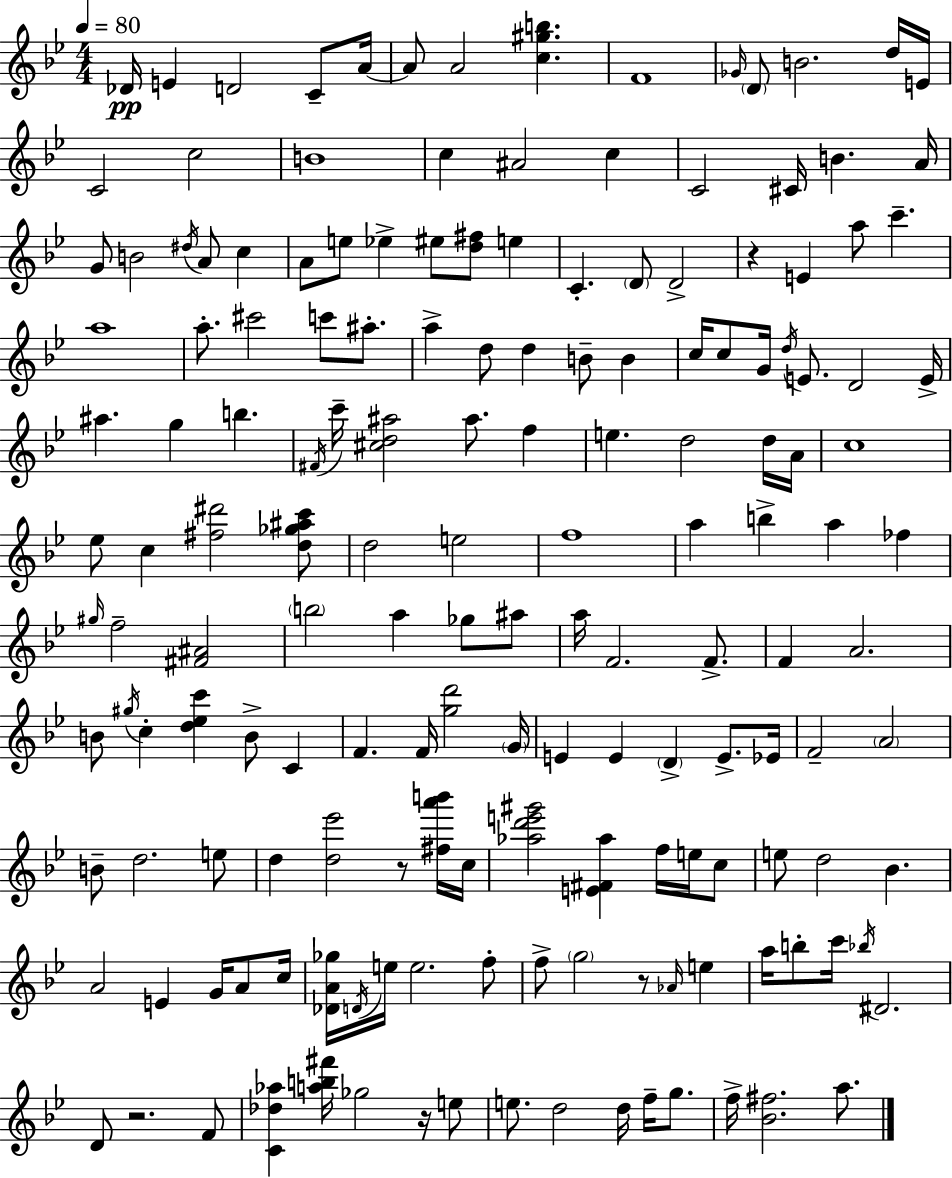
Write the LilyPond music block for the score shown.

{
  \clef treble
  \numericTimeSignature
  \time 4/4
  \key bes \major
  \tempo 4 = 80
  des'16\pp e'4 d'2 c'8-- a'16~ | a'8 a'2 <c'' gis'' b''>4. | f'1 | \grace { ges'16 } \parenthesize d'8 b'2. d''16 e'16 | \break c'2 c''2 | b'1 | c''4 ais'2 c''4 | c'2 cis'16 b'4. a'16 | \break g'8 b'2 \acciaccatura { dis''16 } a'8 c''4 | a'8 e''8 ees''4-> eis''8 <d'' fis''>8 e''4 | c'4.-. \parenthesize d'8 d'2-> | r4 e'4 a''8 c'''4.-- | \break a''1 | a''8.-. cis'''2 c'''8 ais''8.-. | a''4-> d''8 d''4 b'8-- b'4 | c''16 c''8 g'16 \acciaccatura { d''16 } e'8. d'2 e'16-> | \break ais''4. g''4 b''4. | \acciaccatura { fis'16 } c'''16-- <cis'' d'' ais''>2 ais''8. f''4 | e''4. d''2 d''16 a'16 | c''1 | \break ees''8 c''4 <fis'' dis'''>2 <d'' ges'' ais'' c'''>8 | d''2 e''2 | f''1 | a''4 b''4-> a''4 fes''4 | \break \grace { gis''16 } f''2-- <fis' ais'>2 | \parenthesize b''2 a''4 ges''8 ais''8 | a''16 f'2. f'8.-> | f'4 a'2. | \break b'8 \acciaccatura { gis''16 } c''4-. <d'' ees'' c'''>4 b'8-> c'4 | f'4. f'16 <g'' d'''>2 \parenthesize g'16 | e'4 e'4 \parenthesize d'4-> e'8.-> ees'16 | f'2-- \parenthesize a'2 | \break b'8-- d''2. e''8 | d''4 <d'' ees'''>2 r8 <fis'' a''' b'''>16 c''16 | <aes'' d''' e''' gis'''>2 <e' fis' aes''>4 f''16 e''16 c''8 | e''8 d''2 bes'4. | \break a'2 e'4 g'16 a'8 c''16 | <des' a' ges''>16 \acciaccatura { d'16 } e''16 e''2. f''8-. | f''8-> \parenthesize g''2 r8 \grace { aes'16 } e''4 | a''16 b''8-. c'''16 \acciaccatura { bes''16 } dis'2. | \break d'8 r2. f'8 | <c' des'' aes''>4 <a'' b'' fis'''>16 ges''2 r16 e''8 | e''8. d''2 d''16 f''16-- g''8. | f''16-> <bes' fis''>2. a''8. | \break \bar "|."
}